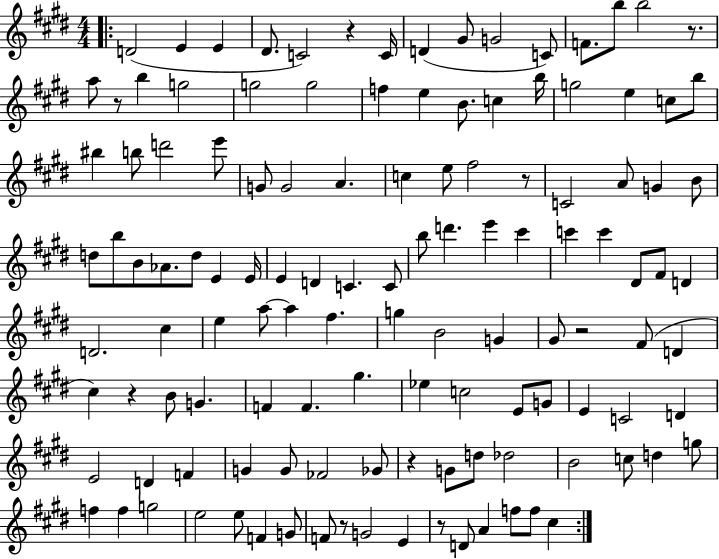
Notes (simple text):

D4/h E4/q E4/q D#4/e. C4/h R/q C4/s D4/q G#4/e G4/h C4/e F4/e. B5/e B5/h R/e. A5/e R/e B5/q G5/h G5/h G5/h F5/q E5/q B4/e. C5/q B5/s G5/h E5/q C5/e B5/e B#5/q B5/e D6/h E6/e G4/e G4/h A4/q. C5/q E5/e F#5/h R/e C4/h A4/e G4/q B4/e D5/e B5/e B4/e Ab4/e. D5/e E4/q E4/s E4/q D4/q C4/q. C4/e B5/e D6/q. E6/q C#6/q C6/q C6/q D#4/e F#4/e D4/q D4/h. C#5/q E5/q A5/e A5/q F#5/q. G5/q B4/h G4/q G#4/e R/h F#4/e D4/q C#5/q R/q B4/e G4/q. F4/q F4/q. G#5/q. Eb5/q C5/h E4/e G4/e E4/q C4/h D4/q E4/h D4/q F4/q G4/q G4/e Fb4/h Gb4/e R/q G4/e D5/e Db5/h B4/h C5/e D5/q G5/e F5/q F5/q G5/h E5/h E5/e F4/q G4/e F4/e R/e G4/h E4/q R/e D4/e A4/q F5/e F5/e C#5/q